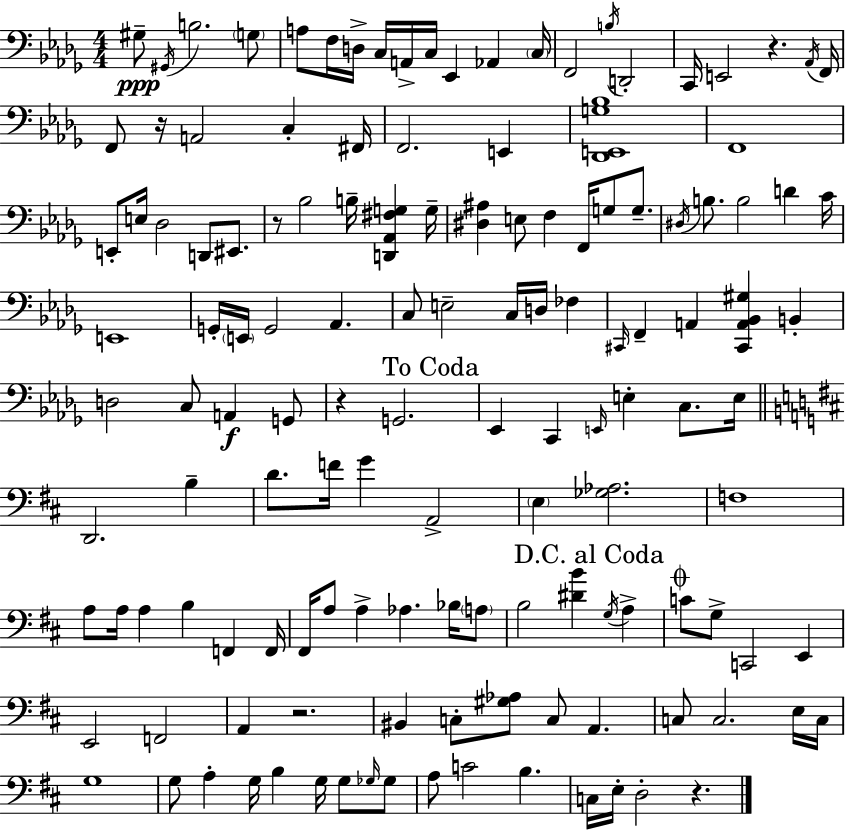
{
  \clef bass
  \numericTimeSignature
  \time 4/4
  \key bes \minor
  gis8--\ppp \acciaccatura { gis,16 } b2. \parenthesize g8 | a8 f16 d16-> c16 a,16-> c16 ees,4 aes,4 \parenthesize c16 | f,2 \acciaccatura { b16 } d,2-. | c,16 e,2 r4. \acciaccatura { aes,16 } f,16 | \break f,8 r16 a,2 c4-. fis,16 | f,2. e,4 | <des, e, g bes>1 | f,1 | \break e,8-. e16 des2 d,8 eis,8. | r8 bes2 b16-- <d, aes, fis g>4 g16-- | <dis ais>4 e8 f4 f,16 g8 g8.-- | \acciaccatura { dis16 } b8. b2 d'4 c'16 | \break e,1 | g,16-. \parenthesize e,16 g,2 aes,4. | c8 e2-- c16 d16 fes4 | \grace { cis,16 } f,4-- a,4 <cis, a, bes, gis>4 b,4-. | \break d2 c8 a,4\f g,8 | r4 g,2. | \once \override Score.RehearsalMark.break-visibility = #begin-of-line-invisible \once \override Score.RehearsalMark.self-alignment-X = #RIGHT \mark "To Coda" ees,4 c,4 \grace { e,16 } e4-. c8. e16 | \bar "||" \break \key d \major d,2. b4-- | d'8. f'16 g'4 a,2-> | \parenthesize e4 <ges aes>2. | f1 | \break a8 a16 a4 b4 f,4 f,16 | fis,16 a8 a4-> aes4. bes16 \parenthesize a8 | b2 <dis' b'>4 \acciaccatura { g16 } a4-> | \once \override Score.RehearsalMark.break-visibility = #begin-of-line-invisible \once \override Score.RehearsalMark.self-alignment-X = #RIGHT \mark "D.C. al Coda" <>^\markup { \musicglyph "scripts.coda" } c'8 g8-> c,2 e,4 | \break e,2 f,2 | a,4 r2. | bis,4 c8-. <gis aes>8 c8 a,4. | c8 c2. e16 c16 | \break g1 | g8 a4-. g16 b4 g16 g8 \grace { ges16 } ges8 | a8 c'2 b4. | c16 e16-. d2-. r4. | \break \bar "|."
}